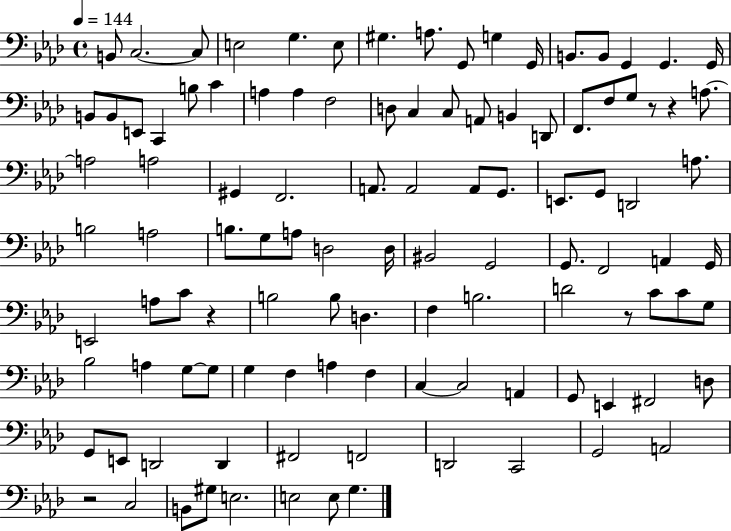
X:1
T:
M:C
L:1/8
Q:1/4=144
K:Ab clef=bass
=B,, C,6- C, | =E,4 G,3 =E, | ^G,3 =A,3/2 =G,, =G,2 =G,,/2 | =B,,3/2 =B,, G,,2 G,,3 G,,/2 |
=B,, =B,, =E,, C,,2 =B, C2 | =A,2 =A,2 F,4 | =D, C,2 C, =A,, =B,,2 =D,, | F,,3/2 F, G, z z2 =A,3/2- |
=A,4 =A,4 | ^G,,2 F,,6 | =A,,3/2 =A,,4 =A,, G,,3/2 | =E,,3/2 G,, =D,,4 =A,3/2 |
=B,4 =A,4 | =B,3/2 G, =A, =D,4 =D,/2 | ^B,,4 G,,4 | G,,3/2 F,,4 =A,,2 G,,/2 |
=E,,4 =A, C z2 | =B,4 =B, =D,3 | F,2 =B,6 | =D4 z C C G, |
B,4 =A,2 G,- G, | G,2 F,2 =A,2 F,2 | C,2- C,4 =A,,2 | G,, =E,,2 ^F,,4 =D, |
G,, =E,, =D,,4 =D,,2 | ^F,,4 =F,,4 | =D,,4 C,,4 | G,,4 =A,,4 |
z4 C,4 | =B,, ^G, =E,6 | =E,4 =E, G,3 |]